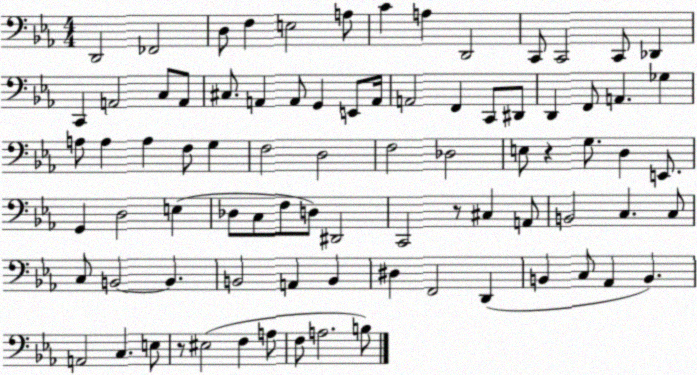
X:1
T:
M:4/4
L:1/8
K:Eb clef=bass
D,,4 _F,,4 | D, F,2 =E,4 =A, | C2 =A,2 D,,4 | C,, C,,4 C,, _D,,2 |
C,,2 =A,,4 C, =A,, | ^C,3/2 =A,,2 =A,, G,,2 =E,, =A,,/2 | =A,,4 F,,2 C,, ^D,, | D,,2 F,, =A,,3 _G,2 |
=A, =A,2 =A,2 F, G,2 | F,4 D,4 | F,4 _D,4 | =E, z2 G,3/2 D,2 =E,,3/2 |
G,,2 D,4 (=E,2 | _D, C, F, =D,) ^D,,4 | C,,4 z ^C,2 =A,, | =B,,4 C,3 C, |
C, =B,,4- =B,,3 | =B,,4 =A,,2 =B,,2 | ^D,2 F,,4 (=D,,2 | =B,,2 C, A,,2 =B,,3) |
=A,,4 C,3 =E, | z (^E,4 F,2 =A, | F, =A,6 =B,) |]